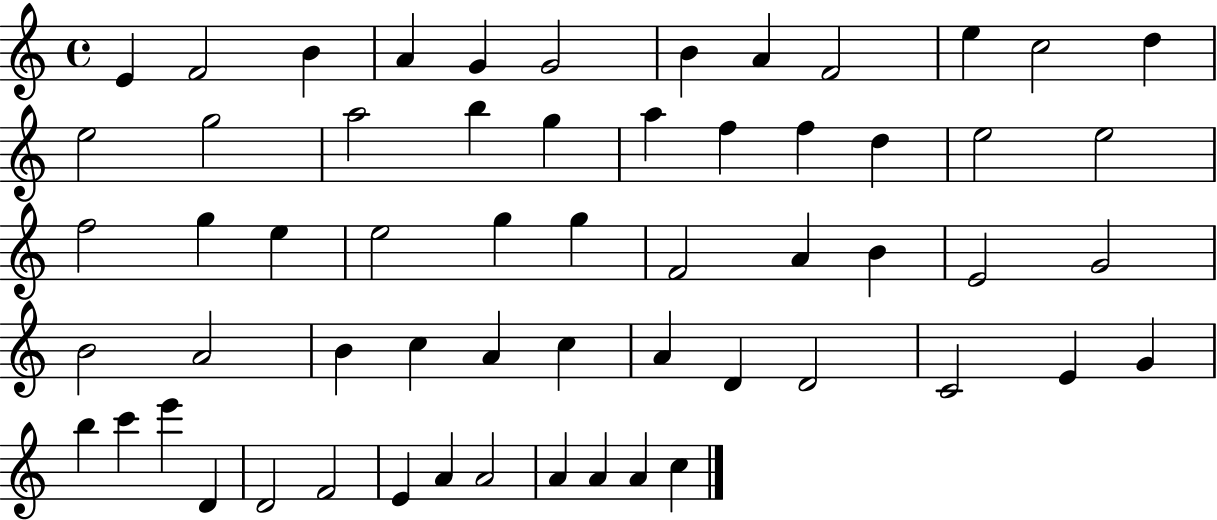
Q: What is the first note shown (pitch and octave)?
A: E4